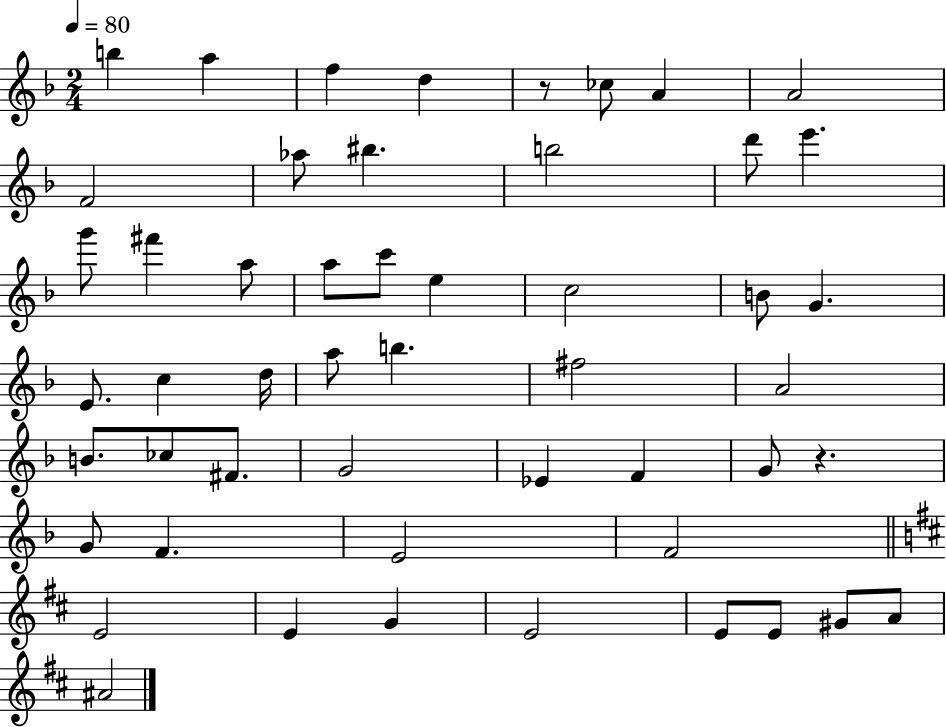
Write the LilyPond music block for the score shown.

{
  \clef treble
  \numericTimeSignature
  \time 2/4
  \key f \major
  \tempo 4 = 80
  b''4 a''4 | f''4 d''4 | r8 ces''8 a'4 | a'2 | \break f'2 | aes''8 bis''4. | b''2 | d'''8 e'''4. | \break g'''8 fis'''4 a''8 | a''8 c'''8 e''4 | c''2 | b'8 g'4. | \break e'8. c''4 d''16 | a''8 b''4. | fis''2 | a'2 | \break b'8. ces''8 fis'8. | g'2 | ees'4 f'4 | g'8 r4. | \break g'8 f'4. | e'2 | f'2 | \bar "||" \break \key b \minor e'2 | e'4 g'4 | e'2 | e'8 e'8 gis'8 a'8 | \break ais'2 | \bar "|."
}